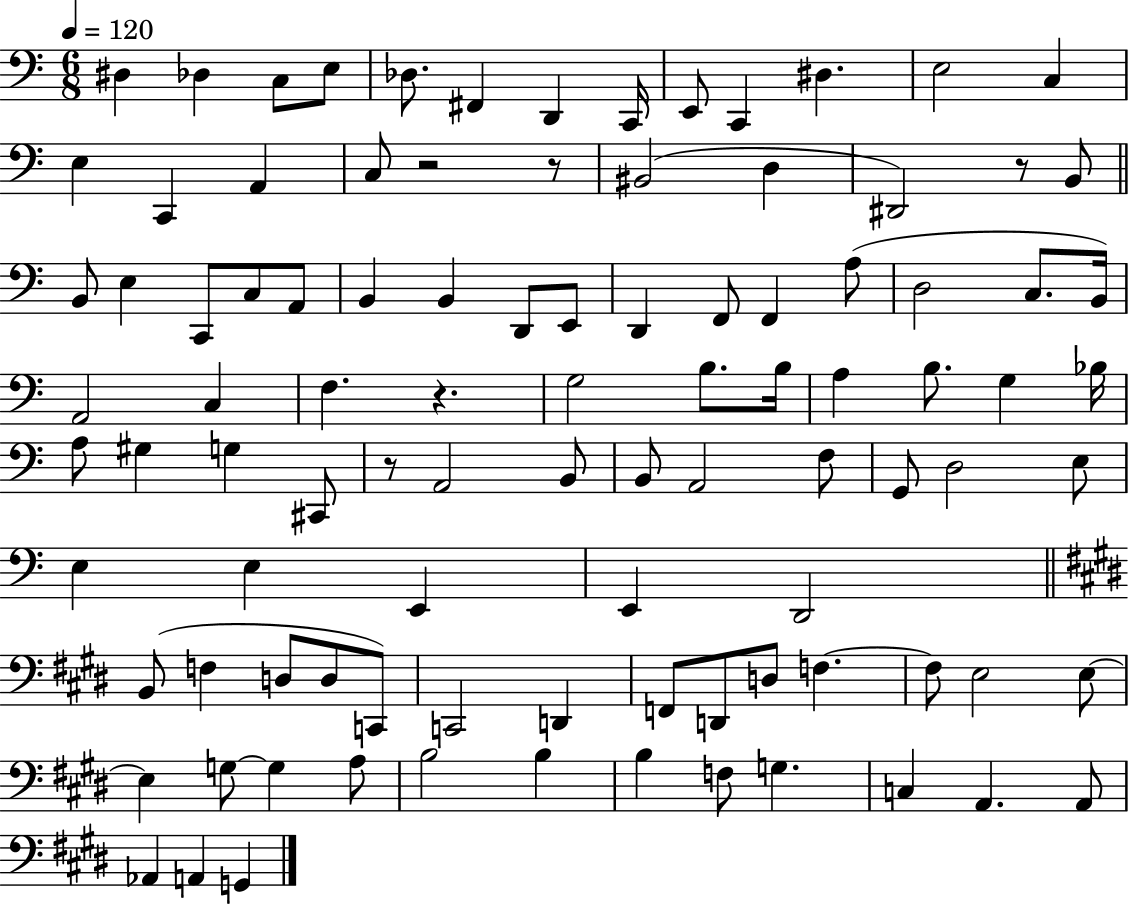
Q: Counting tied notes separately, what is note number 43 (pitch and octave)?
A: B3